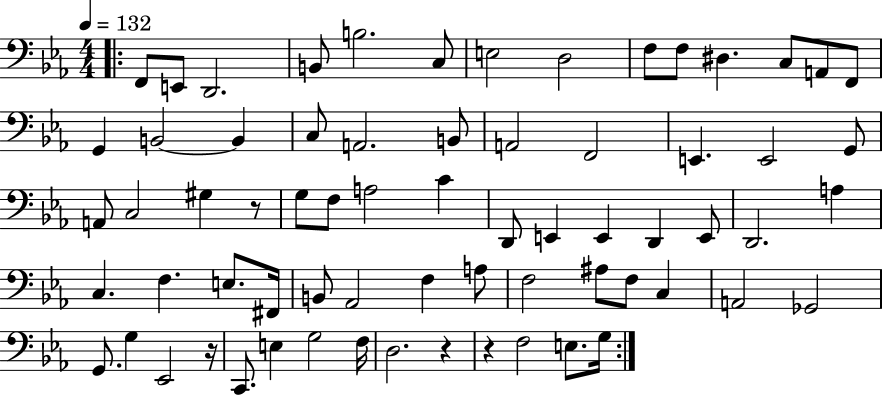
X:1
T:
M:4/4
L:1/8
Q:1/4=132
K:Eb clef=bass
|: F,, =E,, D,,6 | =B,, =B,6 C, | =E,4 D,4 | F, F, ^D,3 C, =A,, F,, |
G,,2 =B,,4- =B,,2 | C, =A,,6 =B,, | =A,,4 F,,4 | =E,,3 =E,,4 G,, |
=A,, C,4 ^G,2 z | G, F, =A,4 C2 | D,, =E,,2 =E,,2 D,,2 =E,, | D,,6 =A,2 |
C,3 F,3 =E,3/2 ^F,,/2 | =B,, A,,4 F,2 =A, | F,4 ^A, F, C,2 | =A,,4 _G,,4 |
G,,3/2 G,2 E,,4 z/2 | C,,3/2 =E,2 G,4 F,/2 | D,6 z2 | z2 F,4 =E,3/2 G,/2 :|